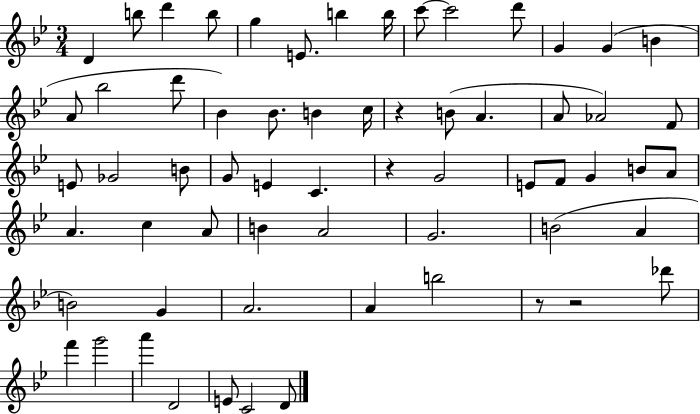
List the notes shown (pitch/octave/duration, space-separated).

D4/q B5/e D6/q B5/e G5/q E4/e. B5/q B5/s C6/e C6/h D6/e G4/q G4/q B4/q A4/e Bb5/h D6/e Bb4/q Bb4/e. B4/q C5/s R/q B4/e A4/q. A4/e Ab4/h F4/e E4/e Gb4/h B4/e G4/e E4/q C4/q. R/q G4/h E4/e F4/e G4/q B4/e A4/e A4/q. C5/q A4/e B4/q A4/h G4/h. B4/h A4/q B4/h G4/q A4/h. A4/q B5/h R/e R/h Db6/e F6/q G6/h A6/q D4/h E4/e C4/h D4/e